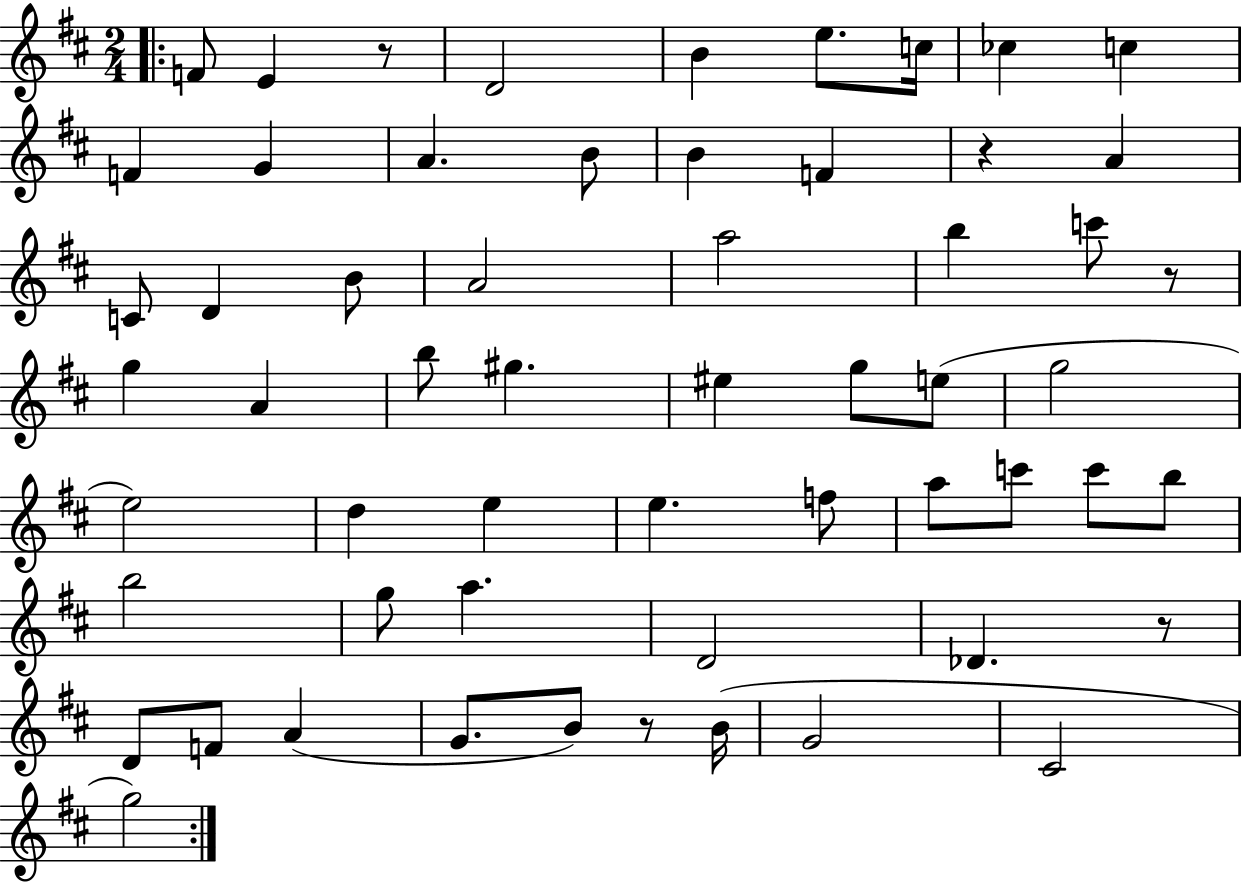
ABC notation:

X:1
T:
M:2/4
L:1/8
K:D
|: =F E2 z | D4 | B2 e3/2 =c/2 | _c2 =c2 |
=F2 G2 | A3 B | B2 =F2 | z2 A2 |
=C D2 B | A4 | a4 | b2 =c' z |
g2 A2 | b ^g3 | ^e2 g (=e | g4 |
e4) | d2 e2 | e3 =f | a =c' =c' b |
b4 | g a3 | D4 | _D3 z |
D =F (A2 | G3/2 B) z (B/2 | G4 | C4 |
g4) :|